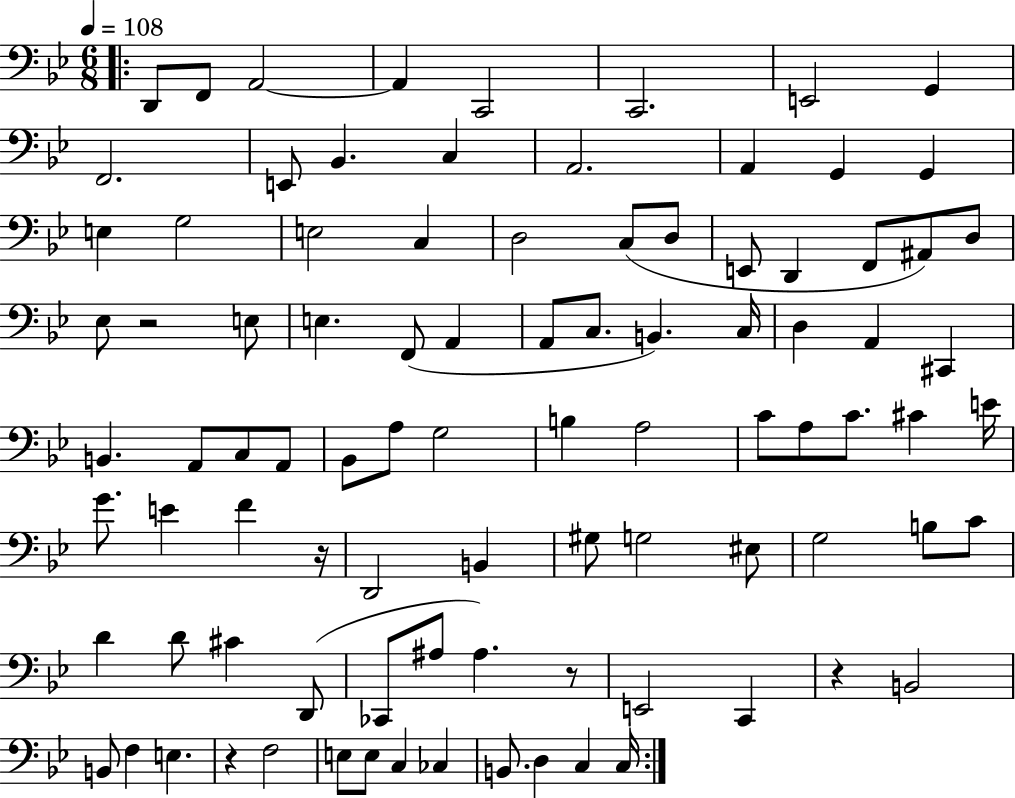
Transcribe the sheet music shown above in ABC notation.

X:1
T:
M:6/8
L:1/8
Q:1/4=108
K:Bb clef=bass
|: D,, F,, A,,4- | A,,2 C,,4 | C,,6 | =E,,4 G,,2 |
F,,6 | =E,, B,,3 C,2 | A,,6 | A,,2 G,,2 G,,2 |
=E,2 G,4 | =E,4 C,2 | D,4 (C, D, | =E,, D,,2 F,, ^A,,) D, |
E, z4 =E, | =E,3 (F,, A,,2 | A,, C,3/2 =B,,3) C,/2 | D,2 A,,2 ^C,,2 |
=B,,3 A,, C, A,, | B,, A, G,4 | =B,2 A,4 | C A, C3/2 ^C2 =E/2 |
G3/2 =E2 F2 z/2 | D,,4 =B,,2 | ^G, =G,4 ^E, | G,4 =B, C |
D2 D ^C2 (D,, | _C,, ^A, ^A,3) z | =E,,4 C,,2 | z2 =B,,4 |
=B,, F,2 =E,3 | z2 F,4 | =E, =E, C,2 _C,2 | =B,,3/2 D,2 C,2 C,/2 :|